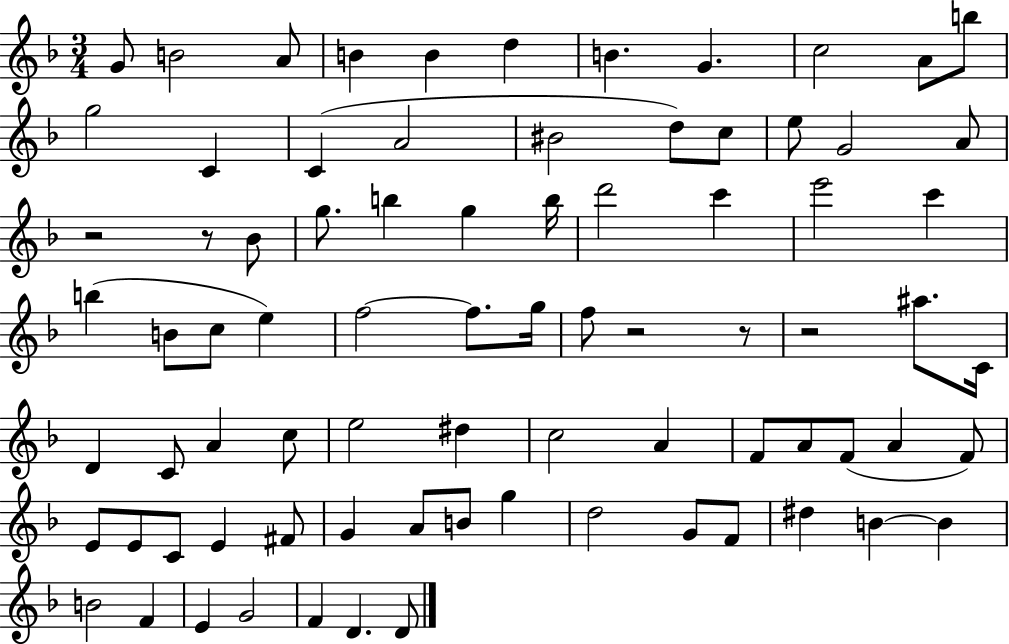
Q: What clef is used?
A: treble